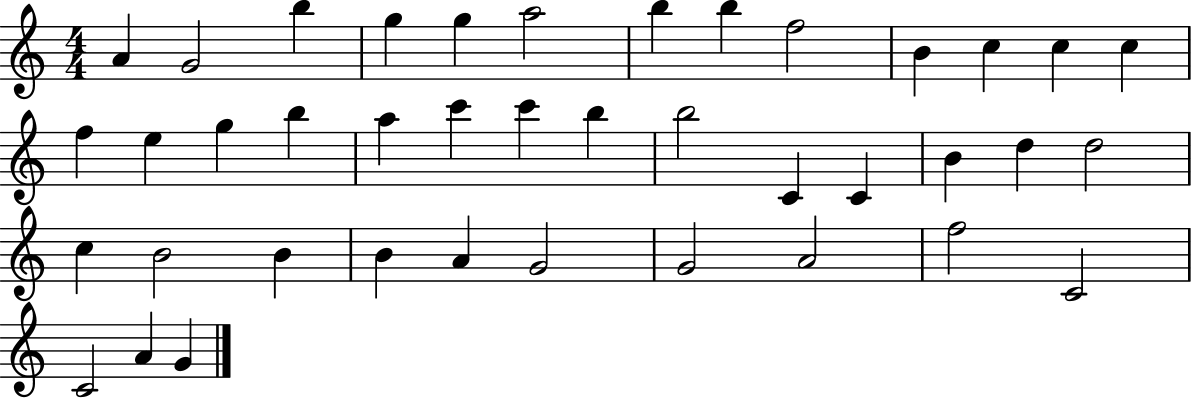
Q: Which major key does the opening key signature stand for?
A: C major